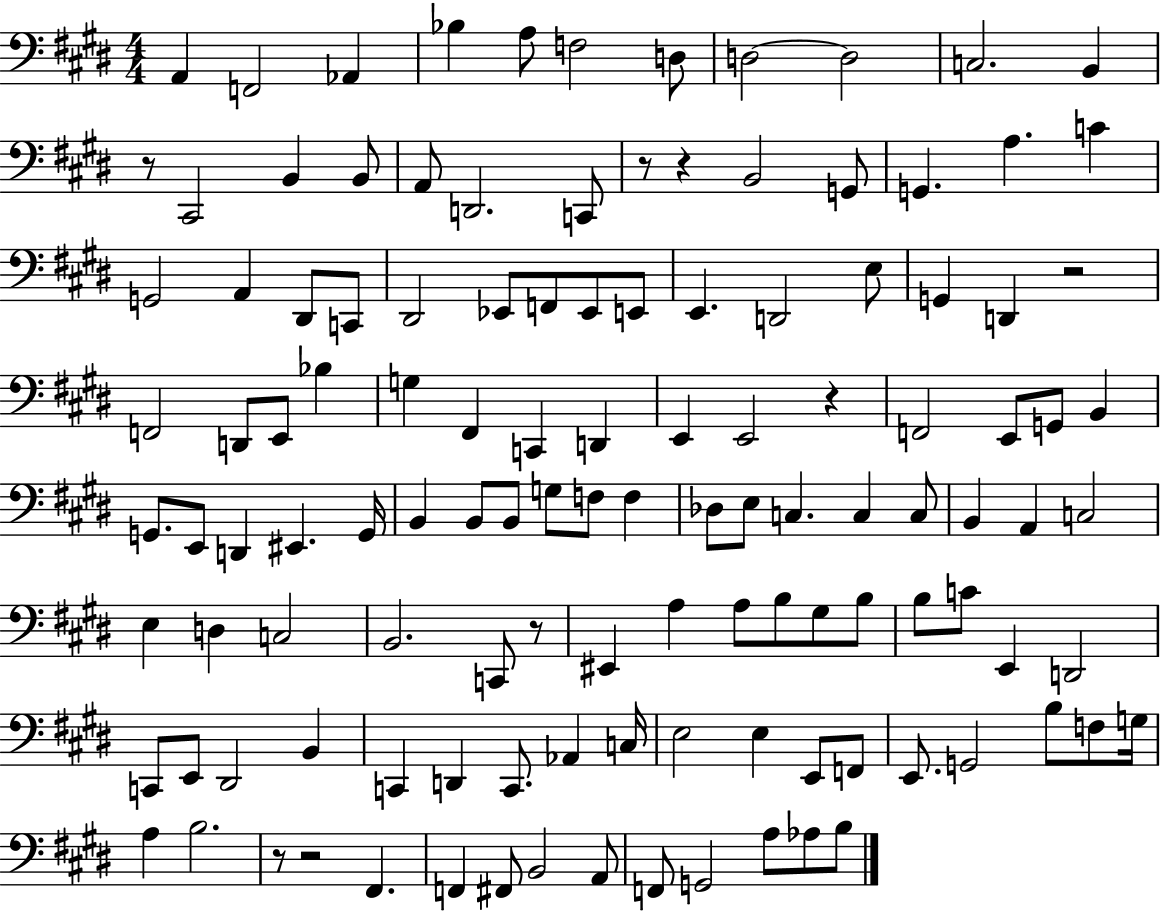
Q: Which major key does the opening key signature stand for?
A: E major